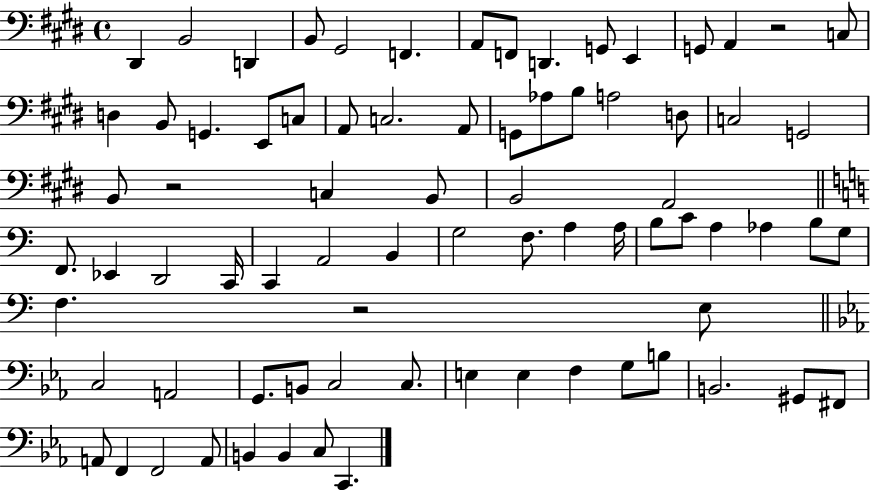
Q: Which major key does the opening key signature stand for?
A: E major